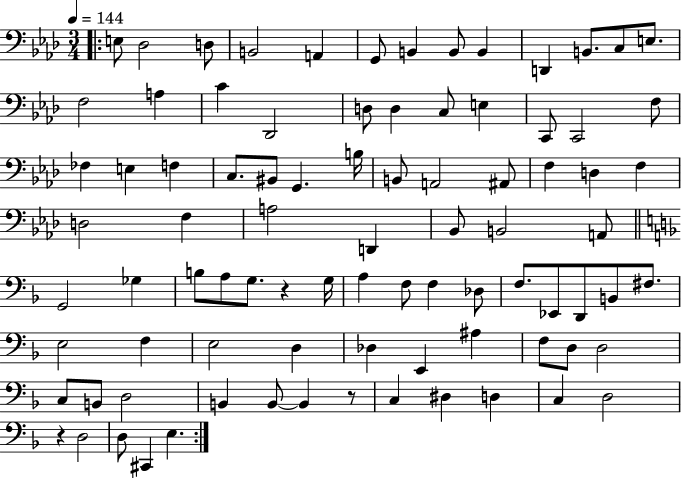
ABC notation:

X:1
T:
M:3/4
L:1/8
Q:1/4=144
K:Ab clef=bass
|: =E, D,4 =D, | =B,,4 =A,,2 | G,, =B,,2 =B,, =B,,2 | =D,,2 =B,,3/2 C, =E,3/2 |
F,4 =A,2 | C2 D,,4 | =D, =D,2 C, =E,2 | C,, C,,4 F, |
_F,2 =E,2 =F,2 | C,3/2 ^B,, G,,3 =B,/2 | =B,, =A,,4 ^A,, | F,2 =D,2 F,2 |
=D,4 F,2 | =A,4 =D,,2 | B,, =B,,4 =A,, ||
K:F clef=bass
G,,4 _G,2 | =B, A, G,3/2 z2 G,/2 | A,2 F, F,2 _D, | F,3/2 _E,, D,, =B,, ^F,3/2 |
E,4 F,2 | E,4 D,2 | _D,2 E,,2 ^A,2 | F, D, D,4 |
C, =B,, D,4 | =B,,2 =B,,- =B,,2 z | C,2 ^D,2 =D,2 | C,2 D,4 |
z2 D,4 | D, ^C,,2 E,3 :|